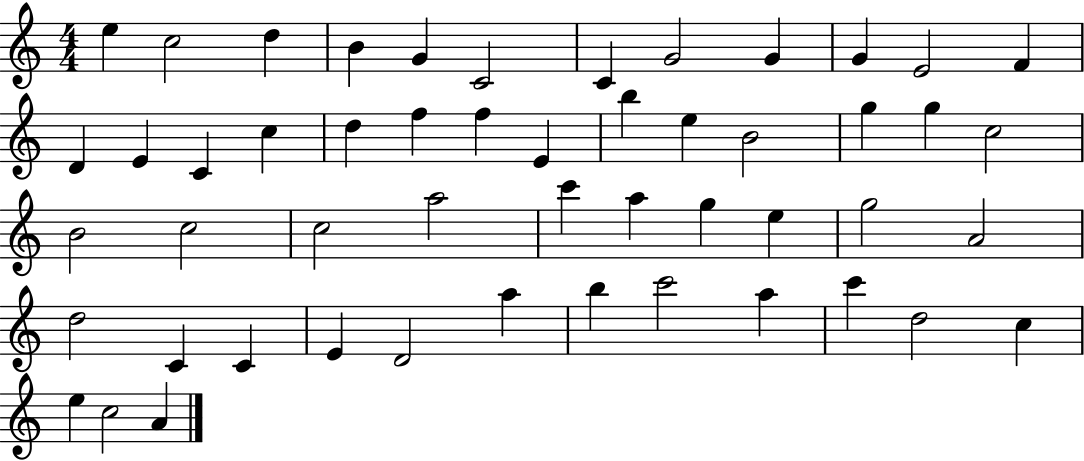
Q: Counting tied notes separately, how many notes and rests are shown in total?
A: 51